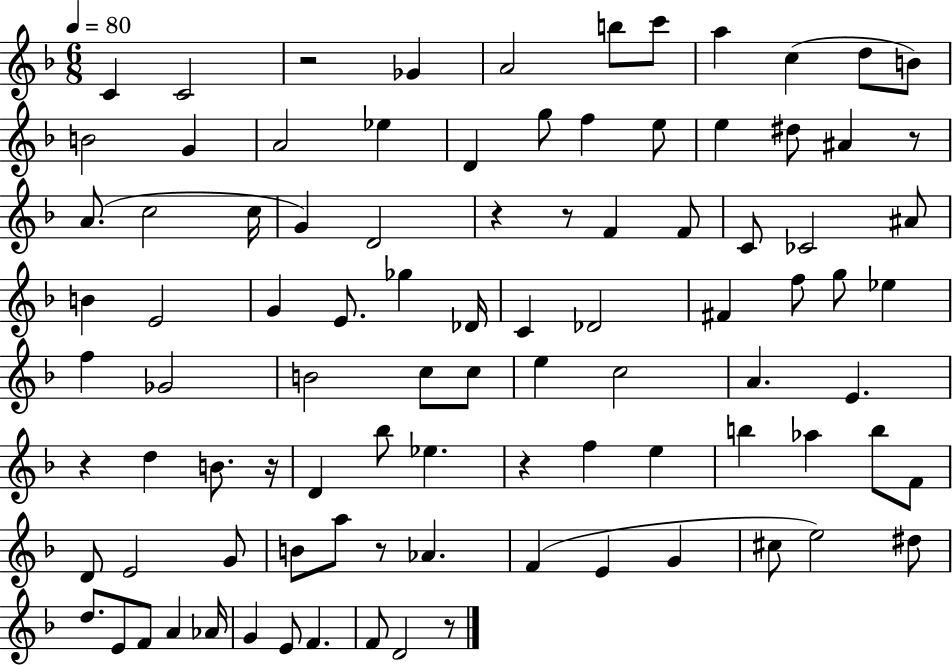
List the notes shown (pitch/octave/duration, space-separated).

C4/q C4/h R/h Gb4/q A4/h B5/e C6/e A5/q C5/q D5/e B4/e B4/h G4/q A4/h Eb5/q D4/q G5/e F5/q E5/e E5/q D#5/e A#4/q R/e A4/e. C5/h C5/s G4/q D4/h R/q R/e F4/q F4/e C4/e Cb4/h A#4/e B4/q E4/h G4/q E4/e. Gb5/q Db4/s C4/q Db4/h F#4/q F5/e G5/e Eb5/q F5/q Gb4/h B4/h C5/e C5/e E5/q C5/h A4/q. E4/q. R/q D5/q B4/e. R/s D4/q Bb5/e Eb5/q. R/q F5/q E5/q B5/q Ab5/q B5/e F4/e D4/e E4/h G4/e B4/e A5/e R/e Ab4/q. F4/q E4/q G4/q C#5/e E5/h D#5/e D5/e. E4/e F4/e A4/q Ab4/s G4/q E4/e F4/q. F4/e D4/h R/e